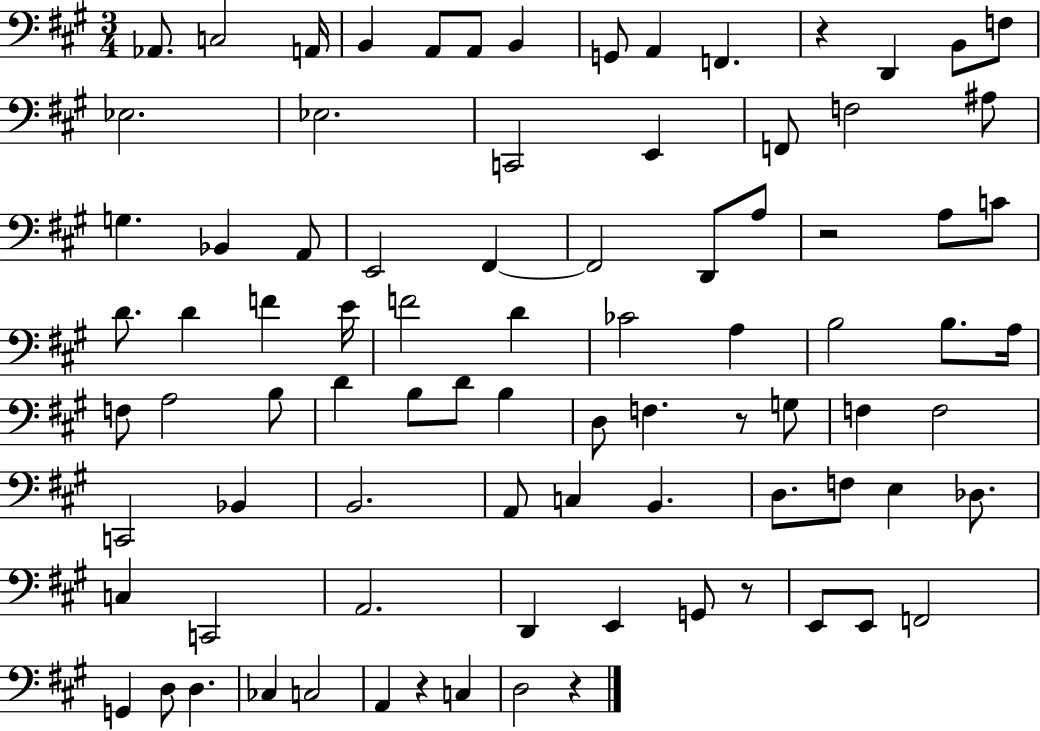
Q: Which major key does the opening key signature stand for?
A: A major